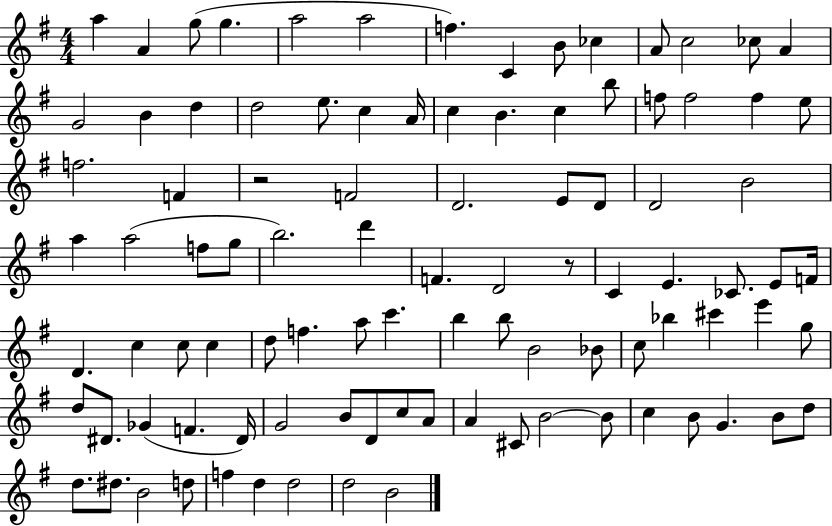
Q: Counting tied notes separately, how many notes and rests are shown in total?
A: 97